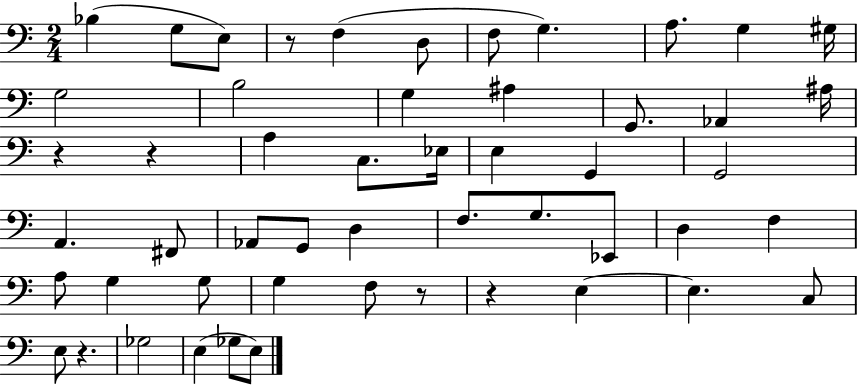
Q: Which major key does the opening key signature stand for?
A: C major